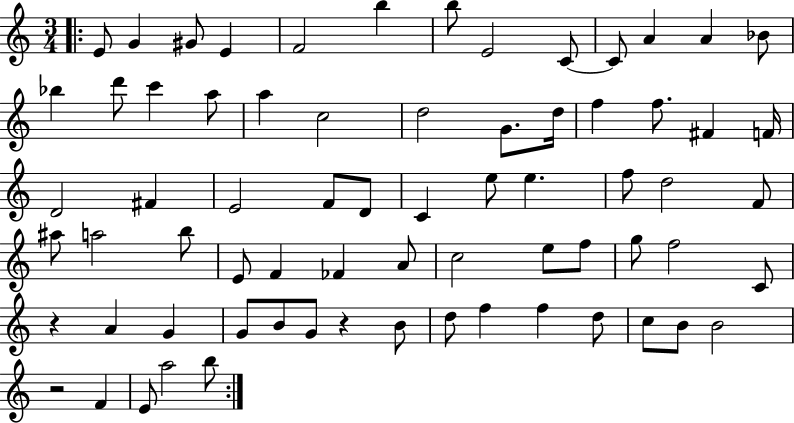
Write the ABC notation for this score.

X:1
T:
M:3/4
L:1/8
K:C
|: E G2 ^G E2 | F4 b2 | b E4 C- | C A2 A2 _B |
_b2 d' c'2 a | a2 c4 | d4 G3/2 d/2 | f2 f3/2 ^F2 =F/2 |
D4 ^F2 | E4 F D | C2 e e3 | f d4 F |
^a =a4 b | E F2 _F2 A | c4 e f | g f4 C |
z2 A2 G2 | G B G z2 B | d f2 f2 d | c B B4 |
z4 F2 | E a4 b :|